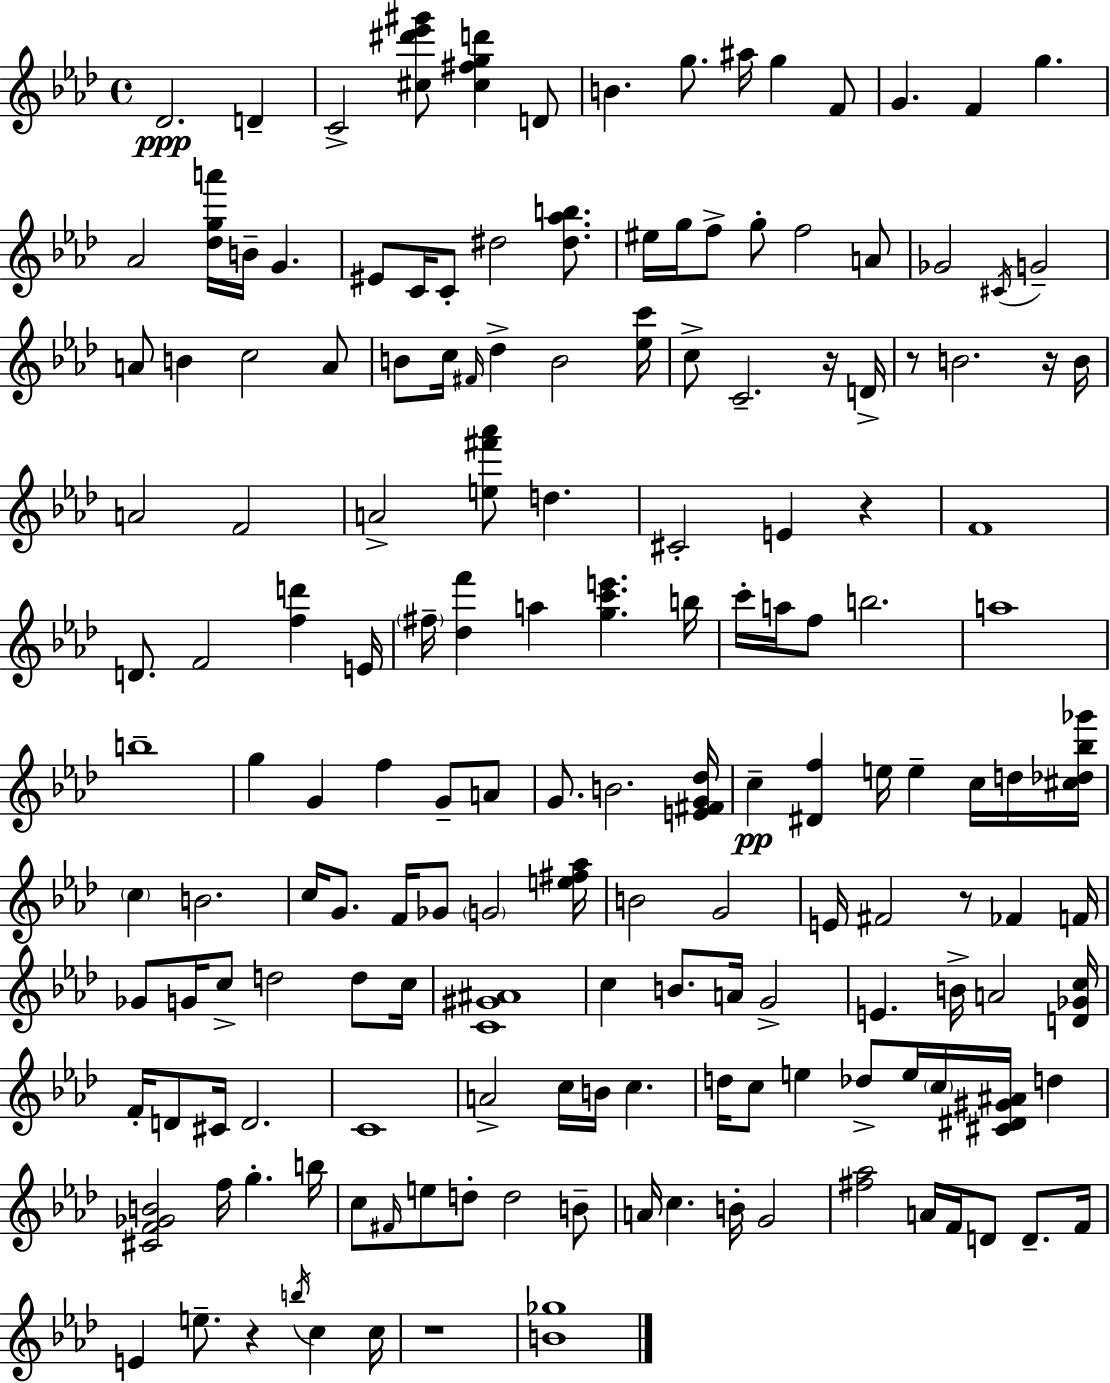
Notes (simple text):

Db4/h. D4/q C4/h [C#5,D#6,Eb6,G#6]/e [C#5,F#5,G5,D6]/q D4/e B4/q. G5/e. A#5/s G5/q F4/e G4/q. F4/q G5/q. Ab4/h [Db5,G5,A6]/s B4/s G4/q. E#4/e C4/s C4/e D#5/h [D#5,Ab5,B5]/e. E#5/s G5/s F5/e G5/e F5/h A4/e Gb4/h {C#4/s} G4/h A4/e B4/q C5/h A4/e B4/e C5/s {F#4/s} Db5/q B4/h [Eb5,C6]/s C5/e C4/h. R/s D4/s R/e B4/h. R/s B4/s A4/h F4/h A4/h [E5,F#6,Ab6]/e D5/q. C#4/h E4/q R/q F4/w D4/e. F4/h [F5,D6]/q E4/s F#5/s [Db5,F6]/q A5/q [G5,C6,E6]/q. B5/s C6/s A5/s F5/e B5/h. A5/w B5/w G5/q G4/q F5/q G4/e A4/e G4/e. B4/h. [E4,F#4,G4,Db5]/s C5/q [D#4,F5]/q E5/s E5/q C5/s D5/s [C#5,Db5,Bb5,Gb6]/s C5/q B4/h. C5/s G4/e. F4/s Gb4/e G4/h [E5,F#5,Ab5]/s B4/h G4/h E4/s F#4/h R/e Fb4/q F4/s Gb4/e G4/s C5/e D5/h D5/e C5/s [C4,G#4,A#4]/w C5/q B4/e. A4/s G4/h E4/q. B4/s A4/h [D4,Gb4,C5]/s F4/s D4/e C#4/s D4/h. C4/w A4/h C5/s B4/s C5/q. D5/s C5/e E5/q Db5/e E5/s C5/s [C#4,D#4,G#4,A#4]/s D5/q [C#4,F4,Gb4,B4]/h F5/s G5/q. B5/s C5/e {F#4/s} E5/e D5/e D5/h B4/e A4/s C5/q. B4/s G4/h [F#5,Ab5]/h A4/s F4/s D4/e D4/e. F4/s E4/q E5/e. R/q {B5/s} C5/q C5/s R/w [B4,Gb5]/w